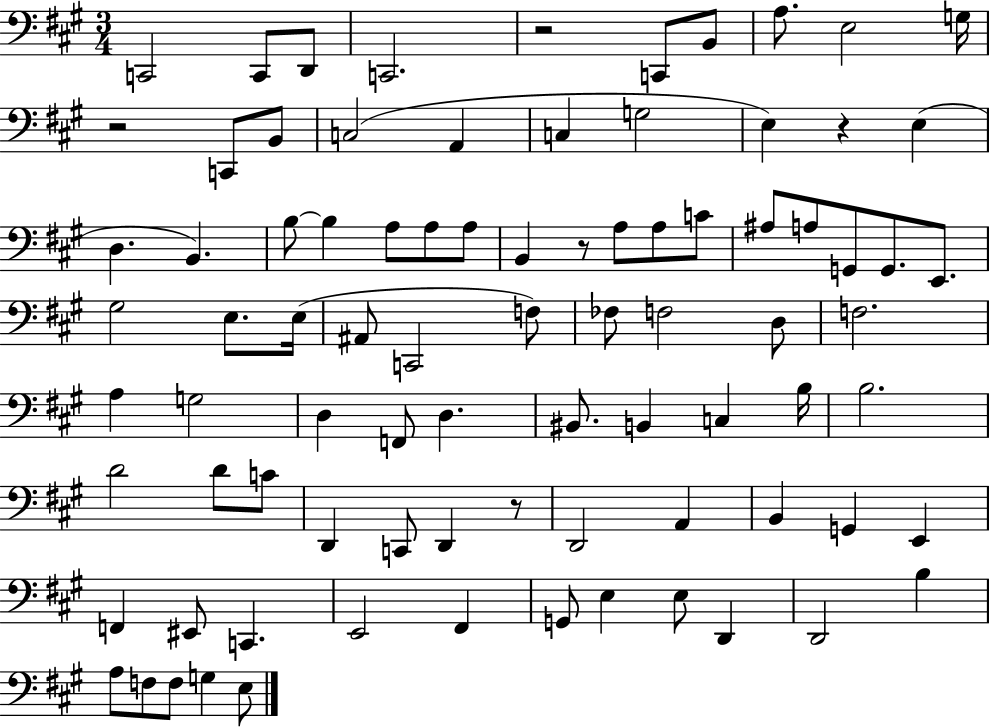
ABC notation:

X:1
T:
M:3/4
L:1/8
K:A clef=bass
=C,,4 =C,, D,, | =C,,6 | z4 =C,, B,, | A,3/2 E,4 =G,/2 |
z4 =C,, B,, | (=C,4 A,,2 | =C,2 =G,4 | E,2) z2 (E,2 |
D,3 B,,3) | B,- B,2 A, A, A, | B,,2 z A, A, =C | ^A, =A, =G,, =G,,3/2 E,,3/2 |
G,4 E,3/2 (E,/2 | ^A,, =C,,4 =F,) | _F, =F,4 D, | =F,6 |
A,2 =G,4 | D,2 =F,, D,3 | ^B,,3/2 =B,,2 =C,2 =B,/2 | B,6 |
D4 D =C | D,,2 =C,, D,,2 z | D,,4 A,,2 | B,,2 =G,,2 E,,2 |
=F,,2 ^E,, =C,,3 | E,,4 F,,2 | =G,, E,2 E, D,,2 | D,,4 B,2 |
A, =F, =F, =G,2 E, |]